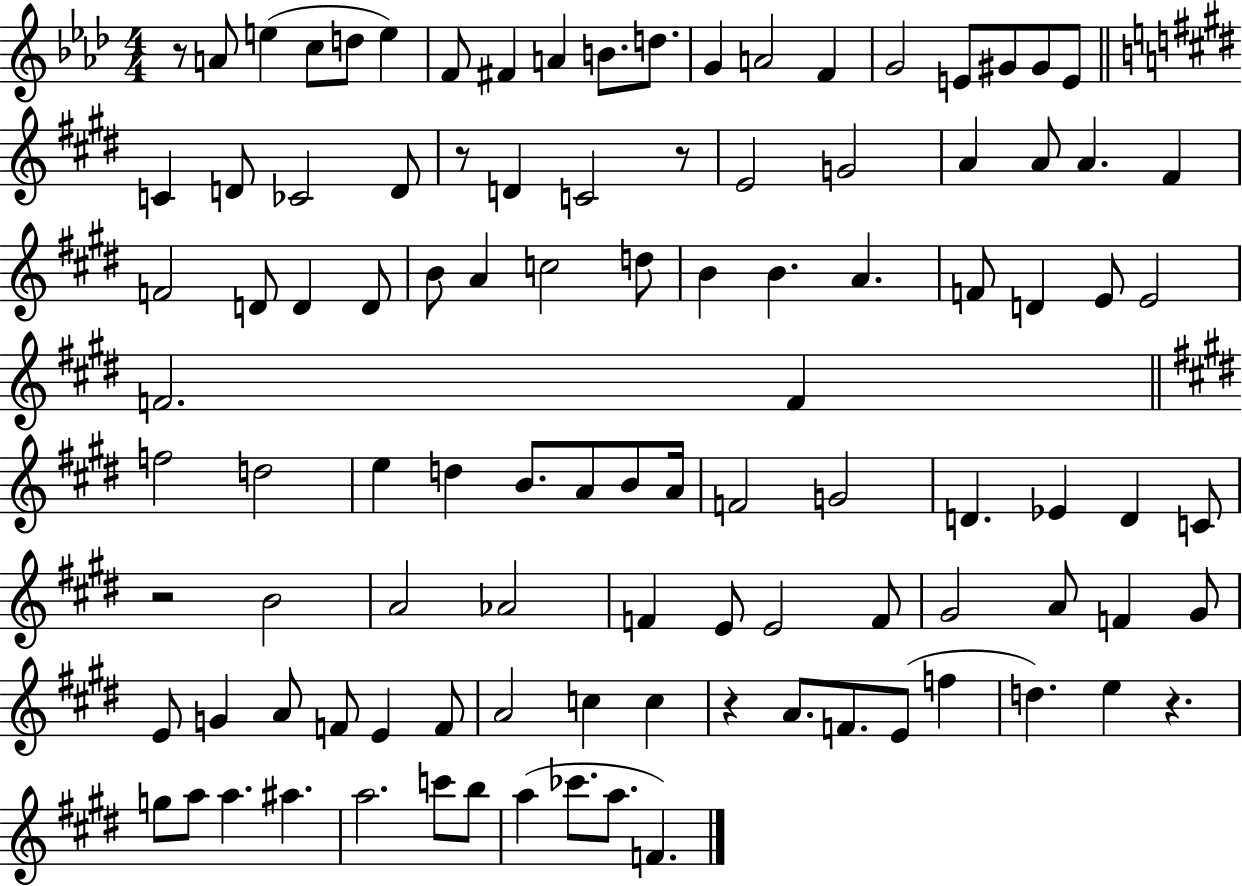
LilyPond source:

{
  \clef treble
  \numericTimeSignature
  \time 4/4
  \key aes \major
  r8 a'8 e''4( c''8 d''8 e''4) | f'8 fis'4 a'4 b'8. d''8. | g'4 a'2 f'4 | g'2 e'8 gis'8 gis'8 e'8 | \break \bar "||" \break \key e \major c'4 d'8 ces'2 d'8 | r8 d'4 c'2 r8 | e'2 g'2 | a'4 a'8 a'4. fis'4 | \break f'2 d'8 d'4 d'8 | b'8 a'4 c''2 d''8 | b'4 b'4. a'4. | f'8 d'4 e'8 e'2 | \break f'2. f'4 | \bar "||" \break \key e \major f''2 d''2 | e''4 d''4 b'8. a'8 b'8 a'16 | f'2 g'2 | d'4. ees'4 d'4 c'8 | \break r2 b'2 | a'2 aes'2 | f'4 e'8 e'2 f'8 | gis'2 a'8 f'4 gis'8 | \break e'8 g'4 a'8 f'8 e'4 f'8 | a'2 c''4 c''4 | r4 a'8. f'8. e'8( f''4 | d''4.) e''4 r4. | \break g''8 a''8 a''4. ais''4. | a''2. c'''8 b''8 | a''4( ces'''8. a''8. f'4.) | \bar "|."
}